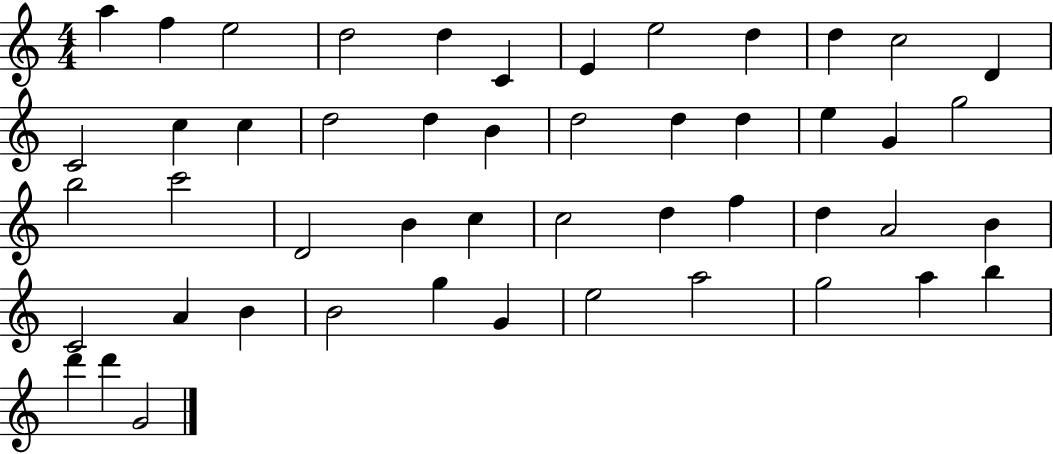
X:1
T:
M:4/4
L:1/8
K:C
a2 f2 e4 | d4 d2 C2 | E2 e4 d2 | d2 c4 D2 |
C4 c2 c2 | d4 d2 B2 | d4 d2 d2 | e2 G2 g4 |
b4 c'4 | D4 B2 c2 | c4 d2 f2 | d2 A4 B2 |
C4 A2 B2 | B4 g2 G2 | e4 a4 | g4 a2 b2 |
d'2 d'2 G4 |]